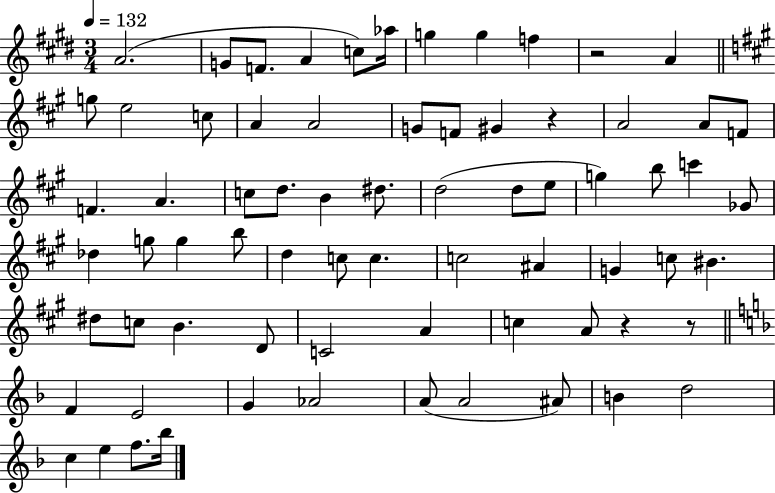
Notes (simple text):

A4/h. G4/e F4/e. A4/q C5/e Ab5/s G5/q G5/q F5/q R/h A4/q G5/e E5/h C5/e A4/q A4/h G4/e F4/e G#4/q R/q A4/h A4/e F4/e F4/q. A4/q. C5/e D5/e. B4/q D#5/e. D5/h D5/e E5/e G5/q B5/e C6/q Gb4/e Db5/q G5/e G5/q B5/e D5/q C5/e C5/q. C5/h A#4/q G4/q C5/e B#4/q. D#5/e C5/e B4/q. D4/e C4/h A4/q C5/q A4/e R/q R/e F4/q E4/h G4/q Ab4/h A4/e A4/h A#4/e B4/q D5/h C5/q E5/q F5/e. Bb5/s